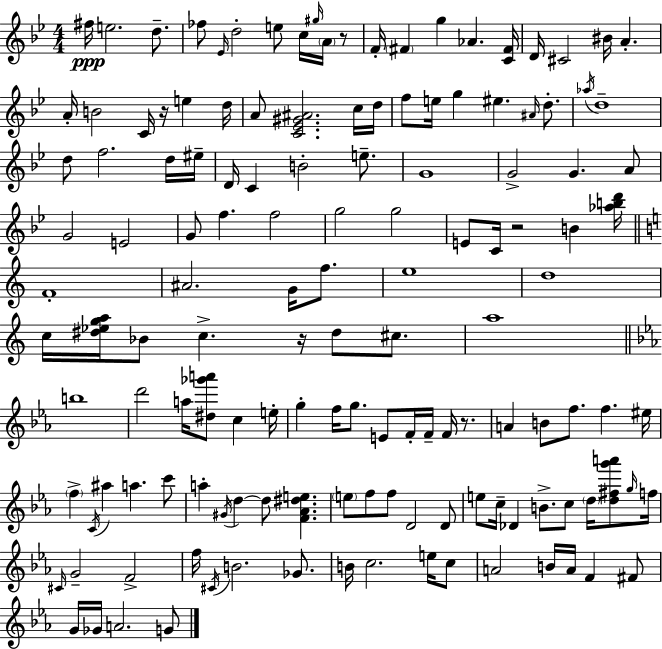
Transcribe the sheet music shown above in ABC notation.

X:1
T:
M:4/4
L:1/8
K:Bb
!ppp!^f/2 =e6 !tenuto!d3/2 | _f {E/2} .d4 =e c/2 {^g/2} A/2 z | .F/2 ^F2 g2 _A3 [C^F]/2 | D/2 ^C4 ^B/2 .A3 |
.A/2 =B4 C/2 z/2 =e2 d/2 | A [CE^G^A]6 c/2 d/2 | f =e/2 g2 ^e3 {^A/2} .d3/2 | {/_a/2} !tenuto!d8 |
d f6 d/2 !tenuto!^e/2 | D/2 C2 .=B4 !tenuto!=e3/2 | G8 | !accent!G4 G3 A |
G4 =E4 | G f3 f4 | g4 g4 | =E C/2 z4 =B2 [_a=bd']/2 ||
K:C
.F8 | ^A6 G/2 f3/2 | e8 | d8 |
c/2 [^d_ega]/2 _B !accent!c3 z/2 ^d ^c3/2 | a8 ||
K:Eb
=b8 | d'4 =a/2 [^d_g'=a'] c2 .=e/2 | .g2 f/2 g3/2 =E .F/2 !tenuto!F/2 F/2 z3/2 | =A2 =B f3/2 f3 ^e/2 |
!accent!f2 {/C/2} ^a2 =a3 c' | .=a2 {/^G/2} d2- d [F_A^d=e]3 | =e f f D4 D | =e !tenuto!c/2 _D2 !accent!=B3/2 c =d/2 [=d^fg'=a'] {g/2} =f/2 |
{^C/2} !tenuto!G4 !accent!F4 | f/2 {/^C/2} =B6 _G3/2 | =B/2 c6 =e/2 c | =A4 =B/2 =A/2 F2 ^F |
G/2 _G/2 =A6 =G |]